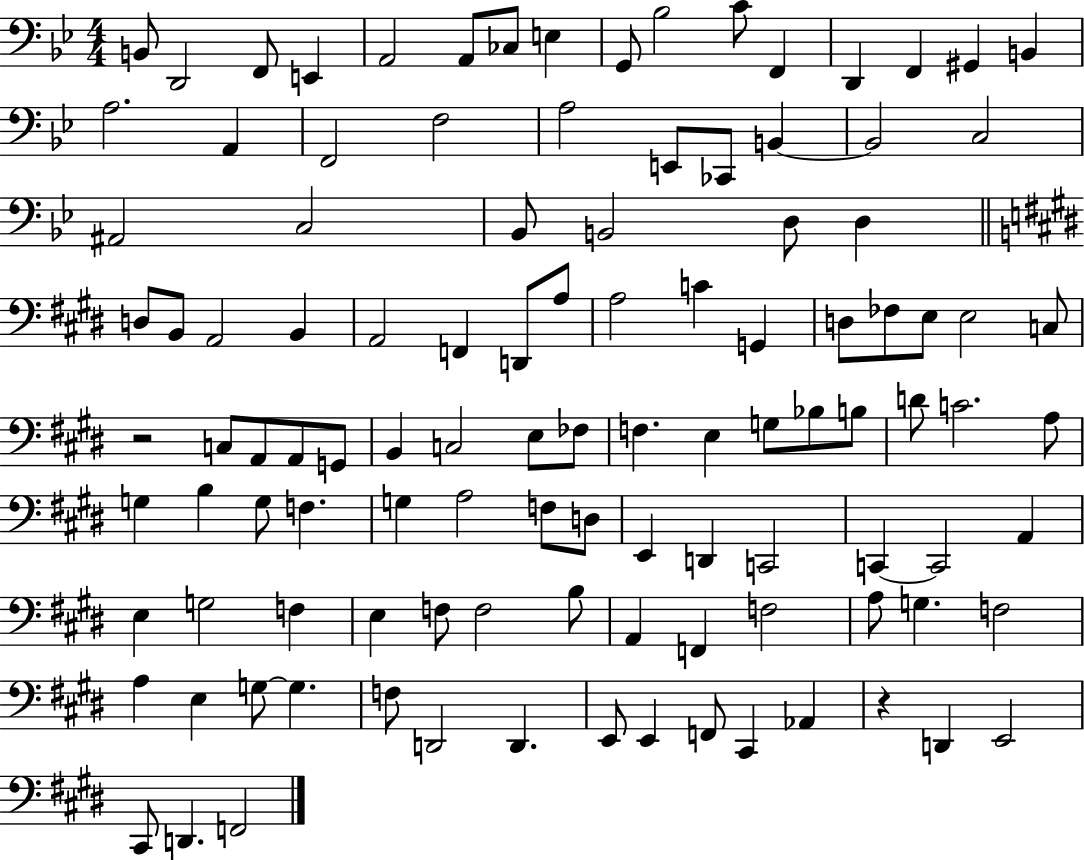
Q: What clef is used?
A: bass